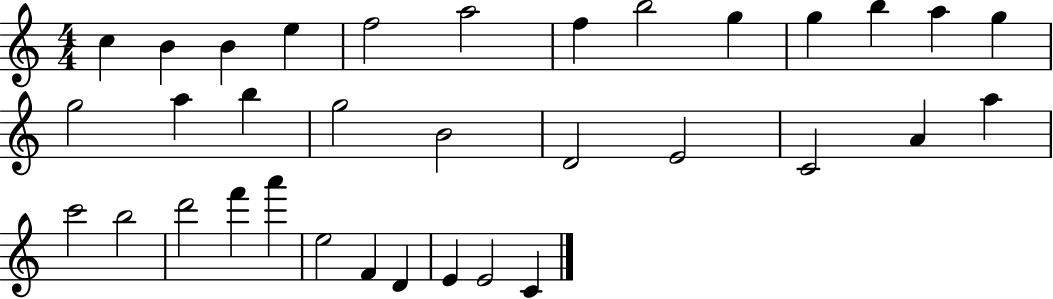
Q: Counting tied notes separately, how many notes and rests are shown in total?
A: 34